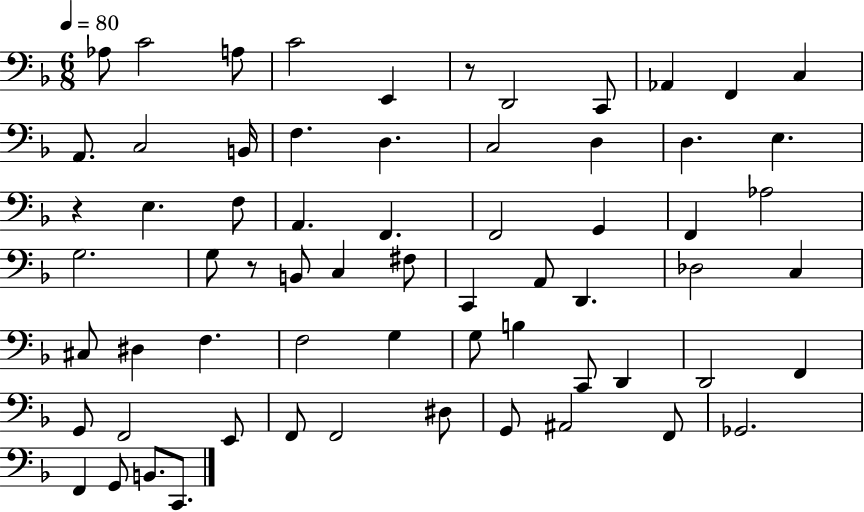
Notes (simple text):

Ab3/e C4/h A3/e C4/h E2/q R/e D2/h C2/e Ab2/q F2/q C3/q A2/e. C3/h B2/s F3/q. D3/q. C3/h D3/q D3/q. E3/q. R/q E3/q. F3/e A2/q. F2/q. F2/h G2/q F2/q Ab3/h G3/h. G3/e R/e B2/e C3/q F#3/e C2/q A2/e D2/q. Db3/h C3/q C#3/e D#3/q F3/q. F3/h G3/q G3/e B3/q C2/e D2/q D2/h F2/q G2/e F2/h E2/e F2/e F2/h D#3/e G2/e A#2/h F2/e Gb2/h. F2/q G2/e B2/e. C2/e.